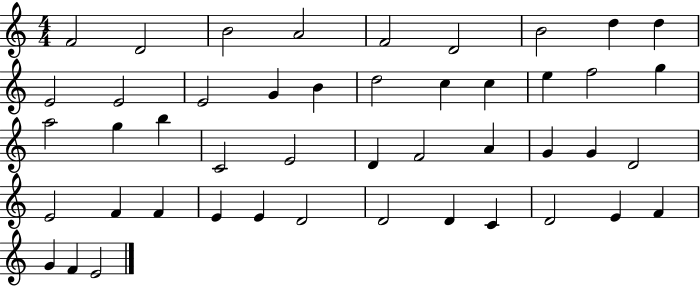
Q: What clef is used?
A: treble